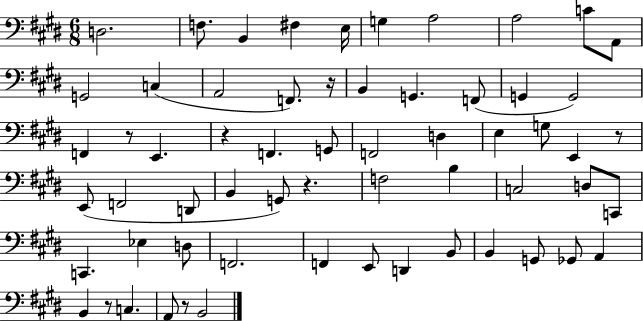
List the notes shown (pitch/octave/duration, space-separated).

D3/h. F3/e. B2/q F#3/q E3/s G3/q A3/h A3/h C4/e A2/e G2/h C3/q A2/h F2/e. R/s B2/q G2/q. F2/e G2/q G2/h F2/q R/e E2/q. R/q F2/q. G2/e F2/h D3/q E3/q G3/e E2/q R/e E2/e F2/h D2/e B2/q G2/e R/q. F3/h B3/q C3/h D3/e C2/e C2/q. Eb3/q D3/e F2/h. F2/q E2/e D2/q B2/e B2/q G2/e Gb2/e A2/q B2/q R/e C3/q. A2/e R/e B2/h